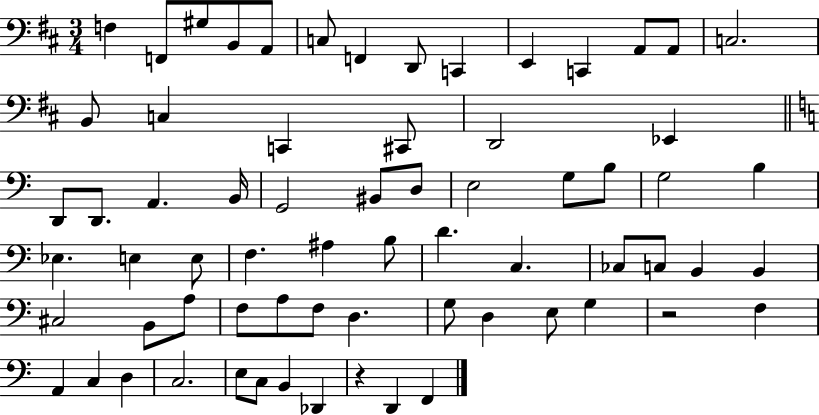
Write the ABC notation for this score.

X:1
T:
M:3/4
L:1/8
K:D clef=bass
=F,2 =F,, ^G, B,, A,, | =C, =F,,2 D,, =C,,2 | E,,2 =C,,2 A,, A,, | =C,6 |
B,, =C,2 =C,,2 ^C,, | D,,4 _E,,2 ||
K:C clef=bass
D,, D,,3/2 A,,3 B,,/2 | G,,4 ^B,, D, | E,4 G, B, | G,4 B,2 |
_E,3 =E,2 =E, | F,3 ^A,2 B, | D3 C,3 | _C, =C, B,,2 B,,2 |
^C,4 B,, A, | F, A, F, D,3 | G, D,2 E, G,2 | z4 F,2 |
A,,2 C,2 D,2 | C,6 | E, C, B,,2 _D,,2 | z2 D,,2 F,,2 |]